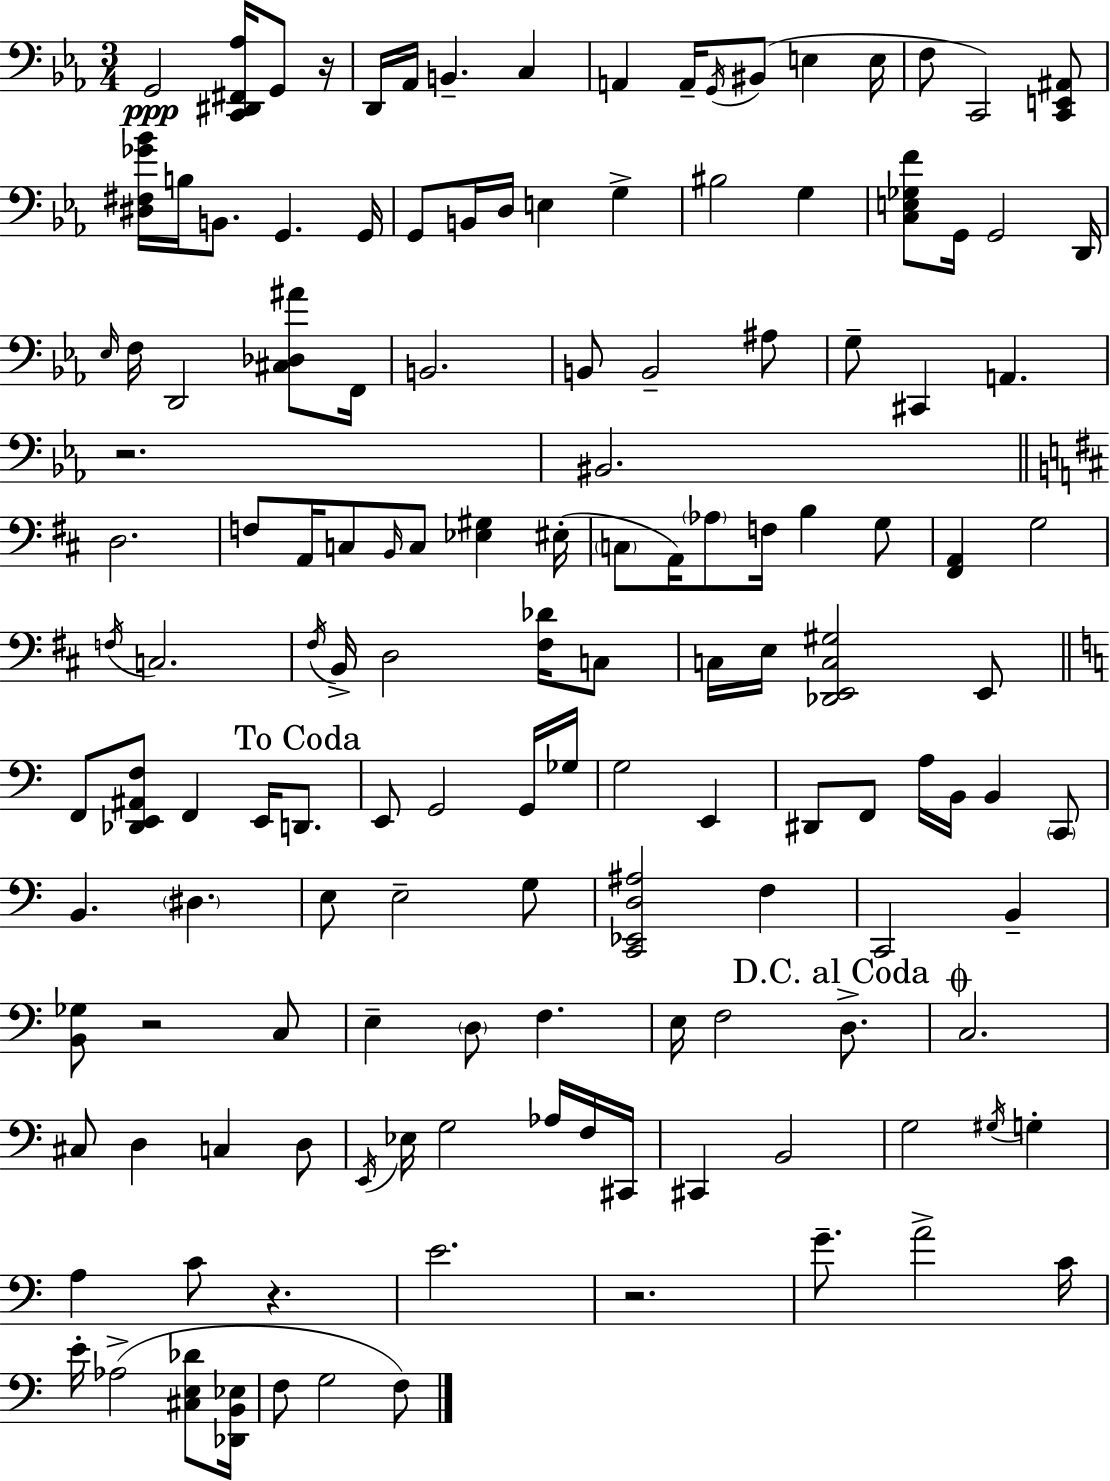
{
  \clef bass
  \numericTimeSignature
  \time 3/4
  \key ees \major
  g,2\ppp <c, dis, fis, aes>16 g,8 r16 | d,16 aes,16 b,4.-- c4 | a,4 a,16-- \acciaccatura { g,16 } bis,8( e4 e16 | f8 c,2) <c, e, ais,>8 | \break <dis fis ges' bes'>16 b16 b,8. g,4. g,16 | g,8 b,16 d16 e4 g4-> | bis2 g4 | <c e ges f'>8 g,16 g,2 d,16 | \break \grace { ees16 } f16 d,2 <cis des ais'>8 f,16 | b,2. | b,8 b,2-- ais8 | g8-- cis,4 a,4. | \break r2. | bis,2. | \bar "||" \break \key d \major d2. | f8 a,16 c8 \grace { b,16 } c8 <ees gis>4 eis16-.( | \parenthesize c8 a,16) \parenthesize aes8 f16 b4 g8 | <fis, a,>4 g2 | \break \acciaccatura { f16 } c2. | \acciaccatura { fis16 } b,16-> d2 <fis des'>16 c8 | c16 e16 <des, e, c gis>2 e,8 | \bar "||" \break \key c \major f,8 <des, e, ais, f>8 f,4 e,16 d,8. | \once \override Score.RehearsalMark.break-visibility = #begin-of-line-invisible \once \override Score.RehearsalMark.self-alignment-X = #RIGHT \mark "To Coda" e,8 g,2 g,16 ges16 | g2 e,4 | dis,8 f,8 a16 b,16 b,4 \parenthesize c,8 | \break b,4. \parenthesize dis4. | e8 e2-- g8 | <c, ees, d ais>2 f4 | c,2 b,4-- | \break <b, ges>8 r2 c8 | e4-- \parenthesize d8 f4. | e16 f2 d8.-> | \once \override Score.RehearsalMark.break-visibility = #begin-of-line-invisible \once \override Score.RehearsalMark.self-alignment-X = #RIGHT \mark "D.C. al Coda" <>^\markup { \musicglyph "scripts.coda" } c2. | \break cis8 d4 c4 d8 | \acciaccatura { e,16 } ees16 g2 aes16 f16 cis,16 | cis,4 b,2 | g2 \acciaccatura { gis16 } g4-. | \break a4 c'8 r4. | e'2. | r2. | g'8.-- a'2-> c'16 | \break e'16-. aes2->( <cis e des'>8 <des, b, ees>16 | f8 g2 f8) | \bar "|."
}